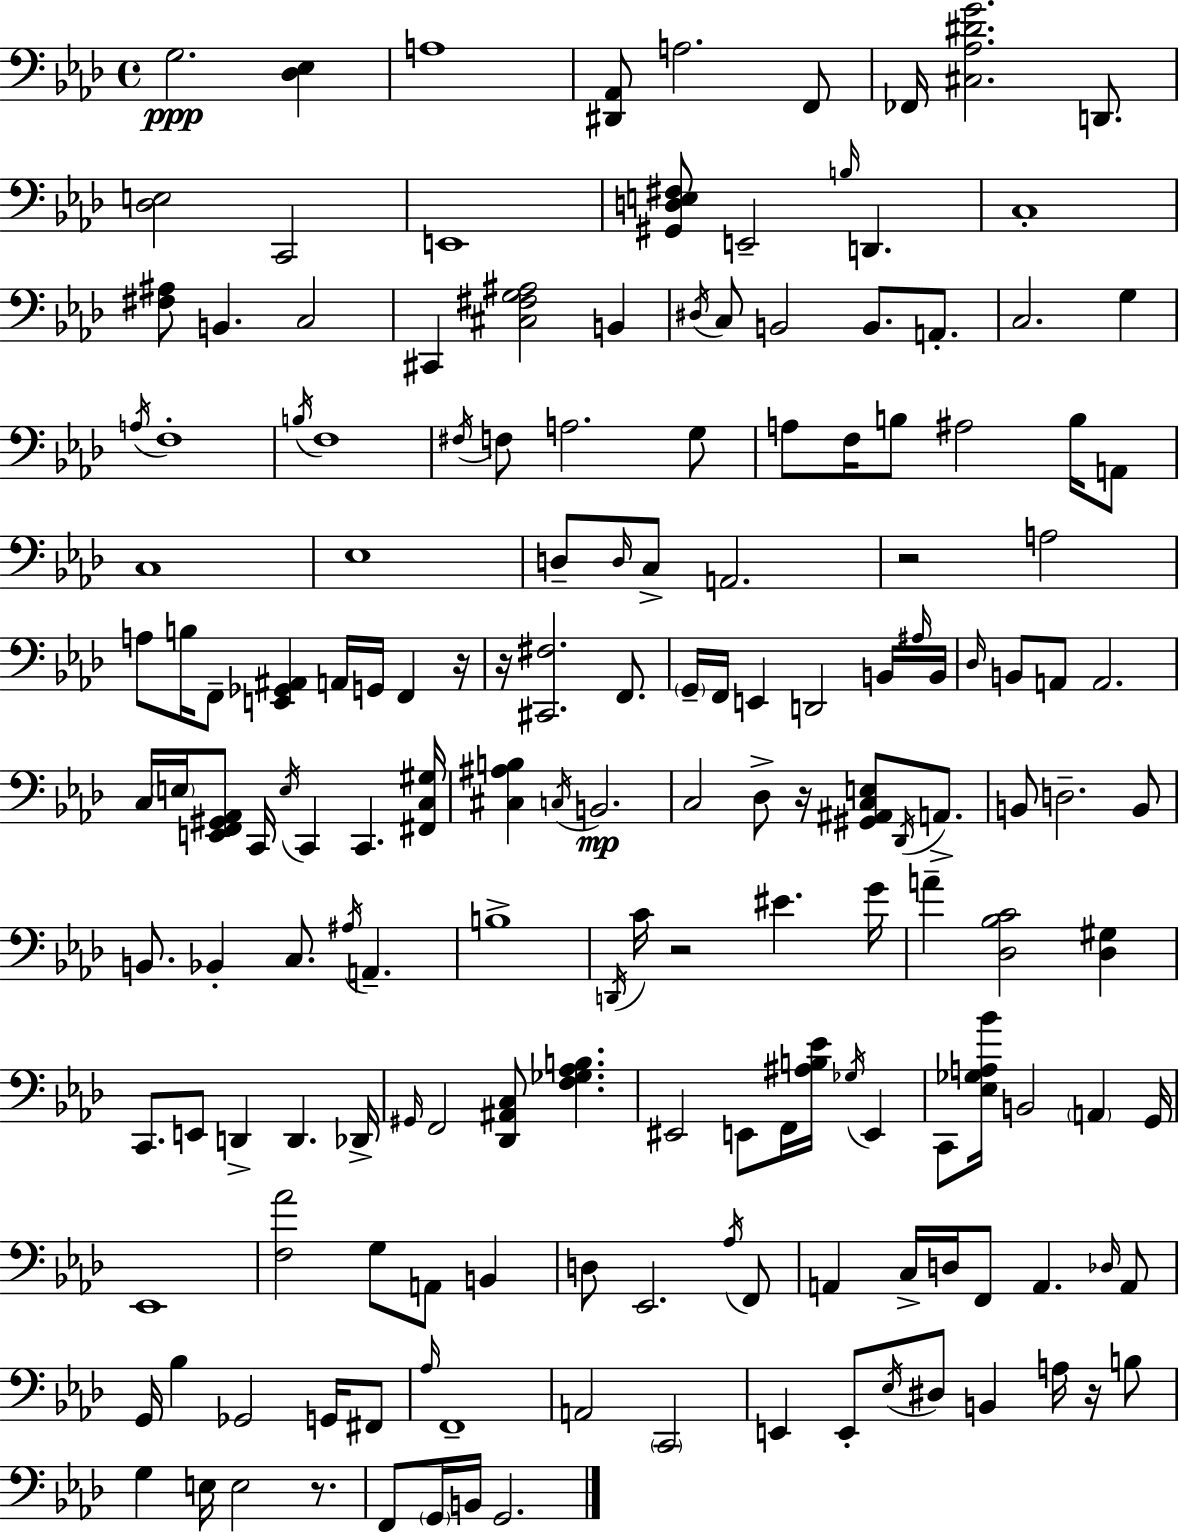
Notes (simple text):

G3/h. [Db3,Eb3]/q A3/w [D#2,Ab2]/e A3/h. F2/e Fb2/s [C#3,Ab3,D#4,G4]/h. D2/e. [Db3,E3]/h C2/h E2/w [G#2,D3,E3,F#3]/e E2/h {B3/s} D2/q. C3/w [F#3,A#3]/e B2/q. C3/h C#2/q [C#3,F#3,G3,A#3]/h B2/q {D#3/s} C3/e B2/h B2/e. A2/e. C3/h. G3/q {A3/s} F3/w {B3/s} F3/w {F#3/s} F3/e A3/h. G3/e A3/e F3/s B3/e A#3/h B3/s A2/e C3/w Eb3/w D3/e {D3/s} C3/e A2/h. R/h A3/h A3/e B3/s F2/e [E2,Gb2,A#2]/q A2/s G2/s F2/q R/s R/s [C#2,F#3]/h. F2/e. G2/s F2/s E2/q D2/h B2/s {A#3/s} B2/s {Db3/s} B2/e A2/e A2/h. C3/s E3/s [E2,F2,G#2,Ab2]/e C2/s {E3/s} C2/q C2/q. [F#2,C3,G#3]/s [C#3,A#3,B3]/q {C3/s} B2/h. C3/h Db3/e R/s [G#2,A#2,C3,E3]/e {Db2/s} A2/e. B2/e D3/h. B2/e B2/e. Bb2/q C3/e. {A#3/s} A2/q. B3/w {D2/s} C4/s R/h E#4/q. G4/s A4/q [Db3,Bb3,C4]/h [Db3,G#3]/q C2/e. E2/e D2/q D2/q. Db2/s {G#2/s} F2/h [Db2,A#2,C3]/e [F3,Gb3,Ab3,B3]/q. E#2/h E2/e F2/s [A#3,B3,Eb4]/s {Gb3/s} E2/q C2/e [Eb3,Gb3,A3,Bb4]/s B2/h A2/q G2/s Eb2/w [F3,Ab4]/h G3/e A2/e B2/q D3/e Eb2/h. {Ab3/s} F2/e A2/q C3/s D3/s F2/e A2/q. {Db3/s} A2/e G2/s Bb3/q Gb2/h G2/s F#2/e {Ab3/s} F2/w A2/h C2/h E2/q E2/e {Eb3/s} D#3/e B2/q A3/s R/s B3/e G3/q E3/s E3/h R/e. F2/e G2/s B2/s G2/h.